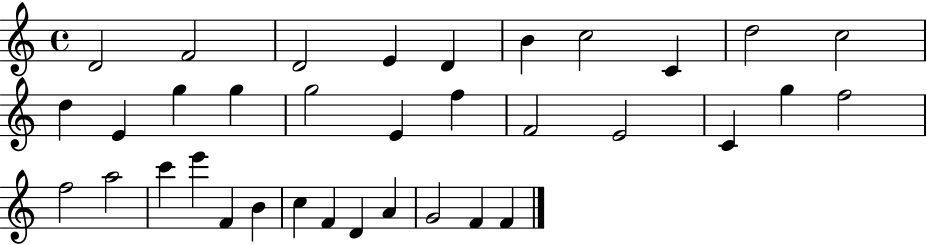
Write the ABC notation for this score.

X:1
T:
M:C
L:1/8
K:C
D4 F4 | D4 E2 D2 | B2 c4 C2 | d4 c4 |
d2 E2 g2 g2 | g4 E2 f2 | F4 E4 | C2 g2 f4 |
f4 a4 | c'2 e'2 F2 B2 | c2 F2 D2 A2 | G4 F2 F2 |]